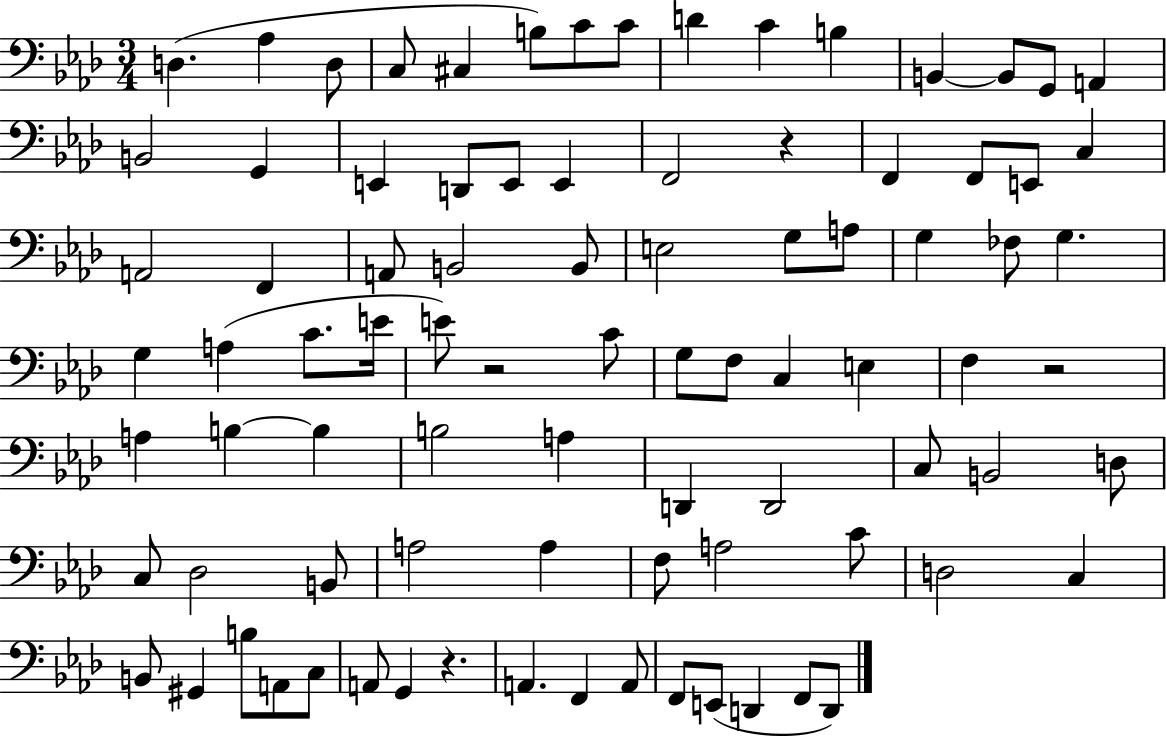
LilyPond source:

{
  \clef bass
  \numericTimeSignature
  \time 3/4
  \key aes \major
  d4.( aes4 d8 | c8 cis4 b8) c'8 c'8 | d'4 c'4 b4 | b,4~ b,8 g,8 a,4 | \break b,2 g,4 | e,4 d,8 e,8 e,4 | f,2 r4 | f,4 f,8 e,8 c4 | \break a,2 f,4 | a,8 b,2 b,8 | e2 g8 a8 | g4 fes8 g4. | \break g4 a4( c'8. e'16 | e'8) r2 c'8 | g8 f8 c4 e4 | f4 r2 | \break a4 b4~ b4 | b2 a4 | d,4 d,2 | c8 b,2 d8 | \break c8 des2 b,8 | a2 a4 | f8 a2 c'8 | d2 c4 | \break b,8 gis,4 b8 a,8 c8 | a,8 g,4 r4. | a,4. f,4 a,8 | f,8 e,8( d,4 f,8 d,8) | \break \bar "|."
}